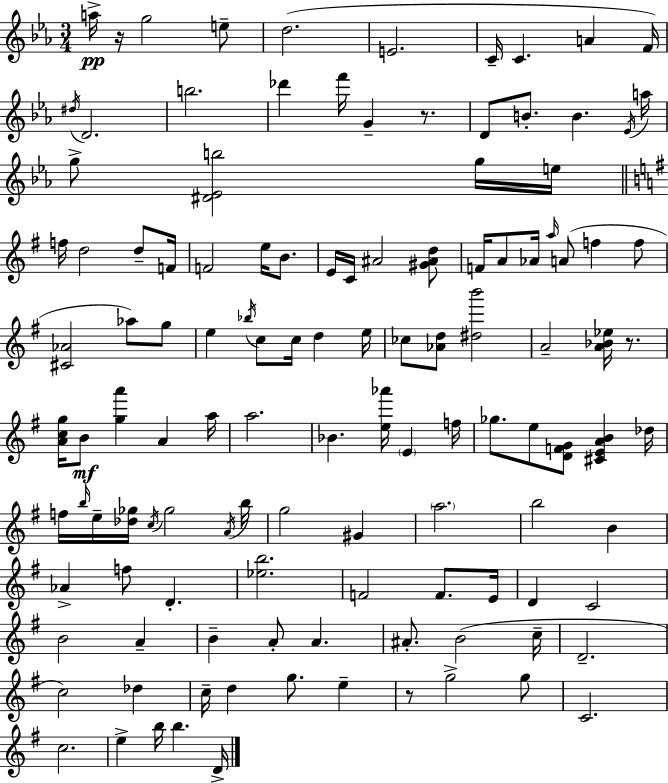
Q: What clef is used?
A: treble